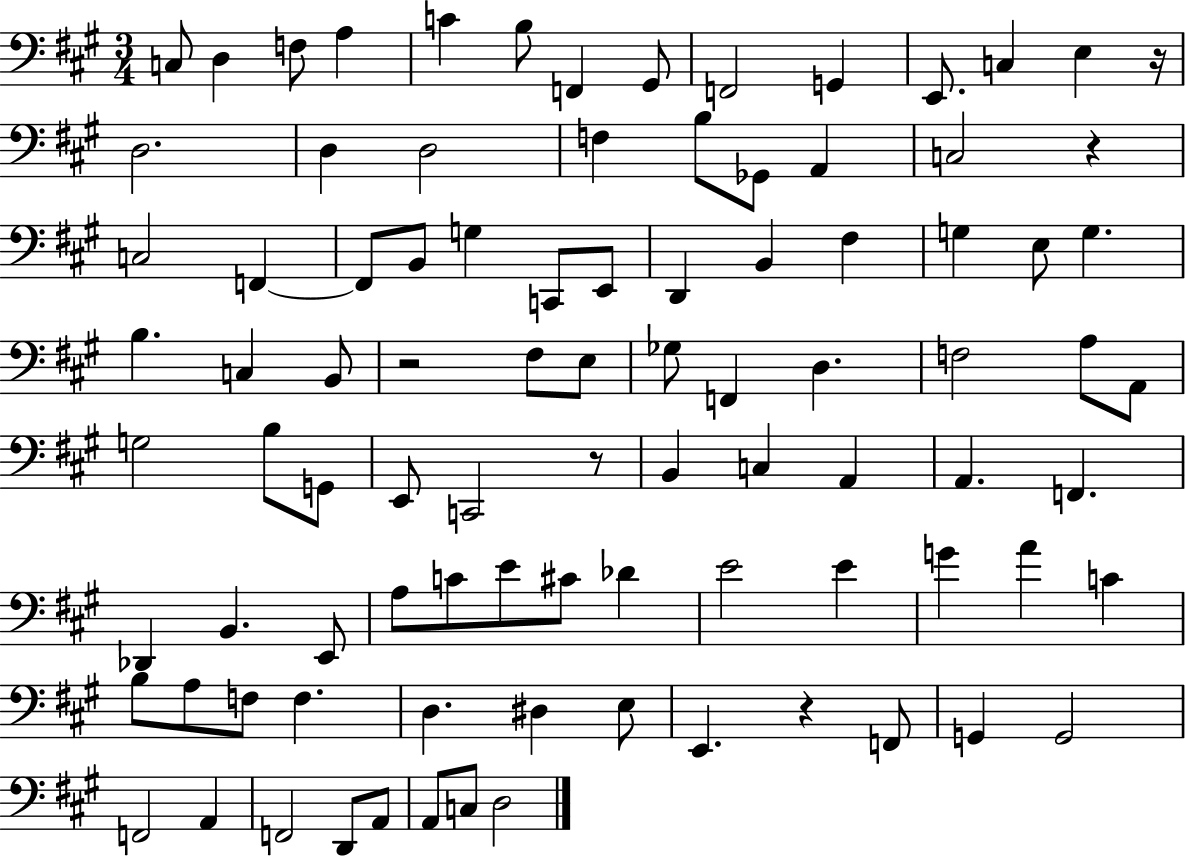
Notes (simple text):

C3/e D3/q F3/e A3/q C4/q B3/e F2/q G#2/e F2/h G2/q E2/e. C3/q E3/q R/s D3/h. D3/q D3/h F3/q B3/e Gb2/e A2/q C3/h R/q C3/h F2/q F2/e B2/e G3/q C2/e E2/e D2/q B2/q F#3/q G3/q E3/e G3/q. B3/q. C3/q B2/e R/h F#3/e E3/e Gb3/e F2/q D3/q. F3/h A3/e A2/e G3/h B3/e G2/e E2/e C2/h R/e B2/q C3/q A2/q A2/q. F2/q. Db2/q B2/q. E2/e A3/e C4/e E4/e C#4/e Db4/q E4/h E4/q G4/q A4/q C4/q B3/e A3/e F3/e F3/q. D3/q. D#3/q E3/e E2/q. R/q F2/e G2/q G2/h F2/h A2/q F2/h D2/e A2/e A2/e C3/e D3/h